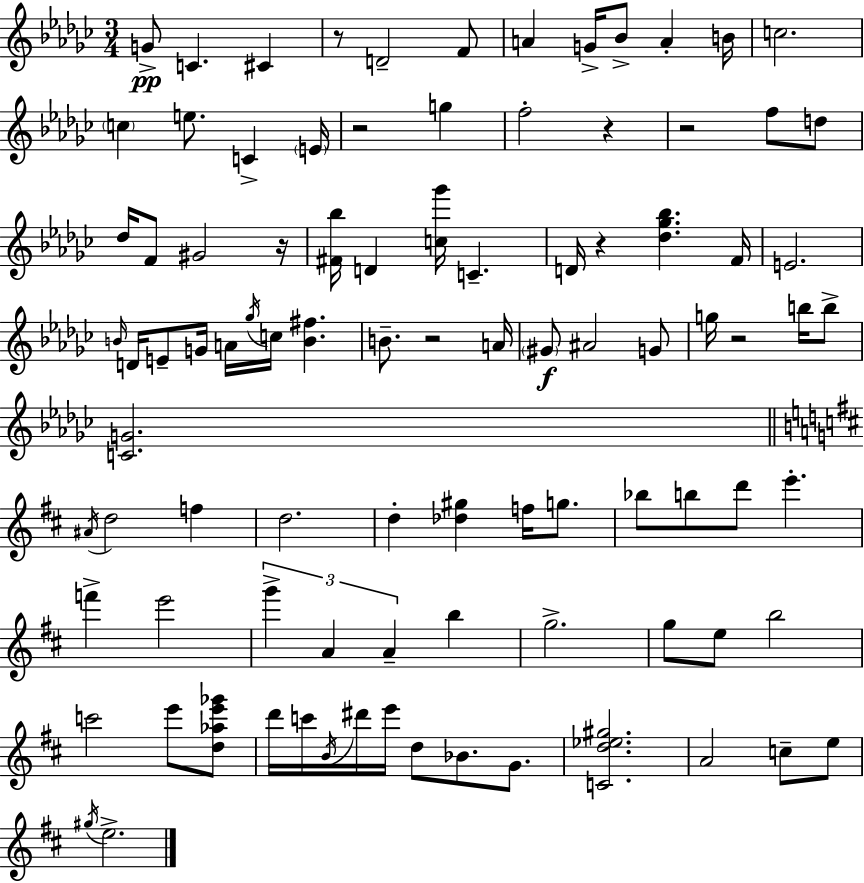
X:1
T:
M:3/4
L:1/8
K:Ebm
!pp!!accent!=G =C3 ^C2 | z !tenuto!=D4 F | =A2 !accent!=G/2 !accent!B .=A2 =B/2 | =c6 |
=c2 =e3/2 !accent!=C2 =E/2 | z4 =g2 | .f4 z2 | z4 f =d |
d/2 F ^G4 z/2 | [^Fb]/2 =D2 [=cg']/2 !tenuto!=C3 | =D/2 z2 [_dgb]3 F/2 | =E6 |
{=B/2} =D/2 !tenuto!=E =G/2 =A/2 {/_g/2} =c/2 [=B^f]3 | !tenuto!=B3/2 z4 =A/2 | !f!^G ^A4 =G | =g/2 z4 =b/2 !accent!=b |
[=C=G]6 ||
K:Bm
{/^A/2} d4 =f2 | d6 | .d2 [_d^g]2 =f/2 =g3/2 | _b =b d' .e'3 |
!accent!=f'2 e'4 | (3!accent!g'2 A2 !tenuto!A2 b2 | !accent!g6 | g e b4 |
=c'4 e' [d_ae'_g'] | d'/2 =c'/2 {/B/2} ^d'/2 e'/2 =d _B3/2 G3/2 | [=Cd_e^g]6 | A4 !tenuto!=c e |
{/^g/2} !accent!e6 |]